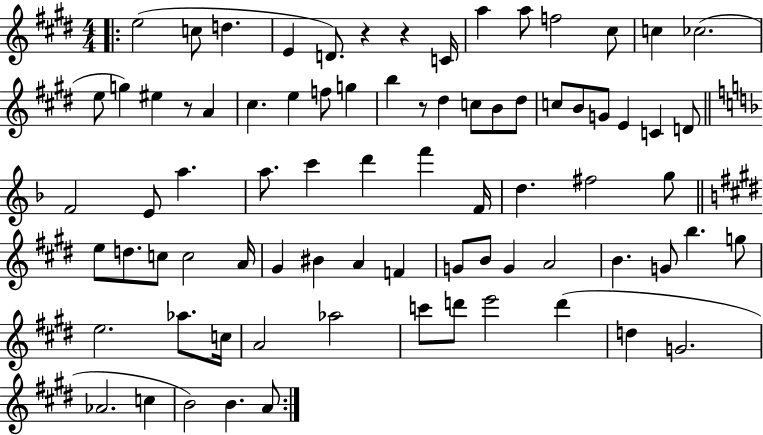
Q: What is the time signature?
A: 4/4